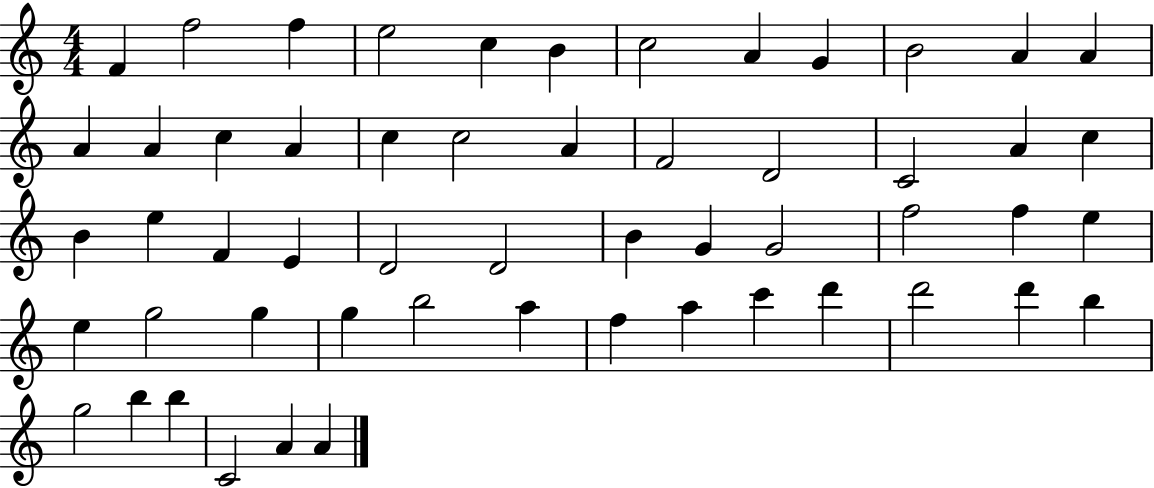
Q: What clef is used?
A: treble